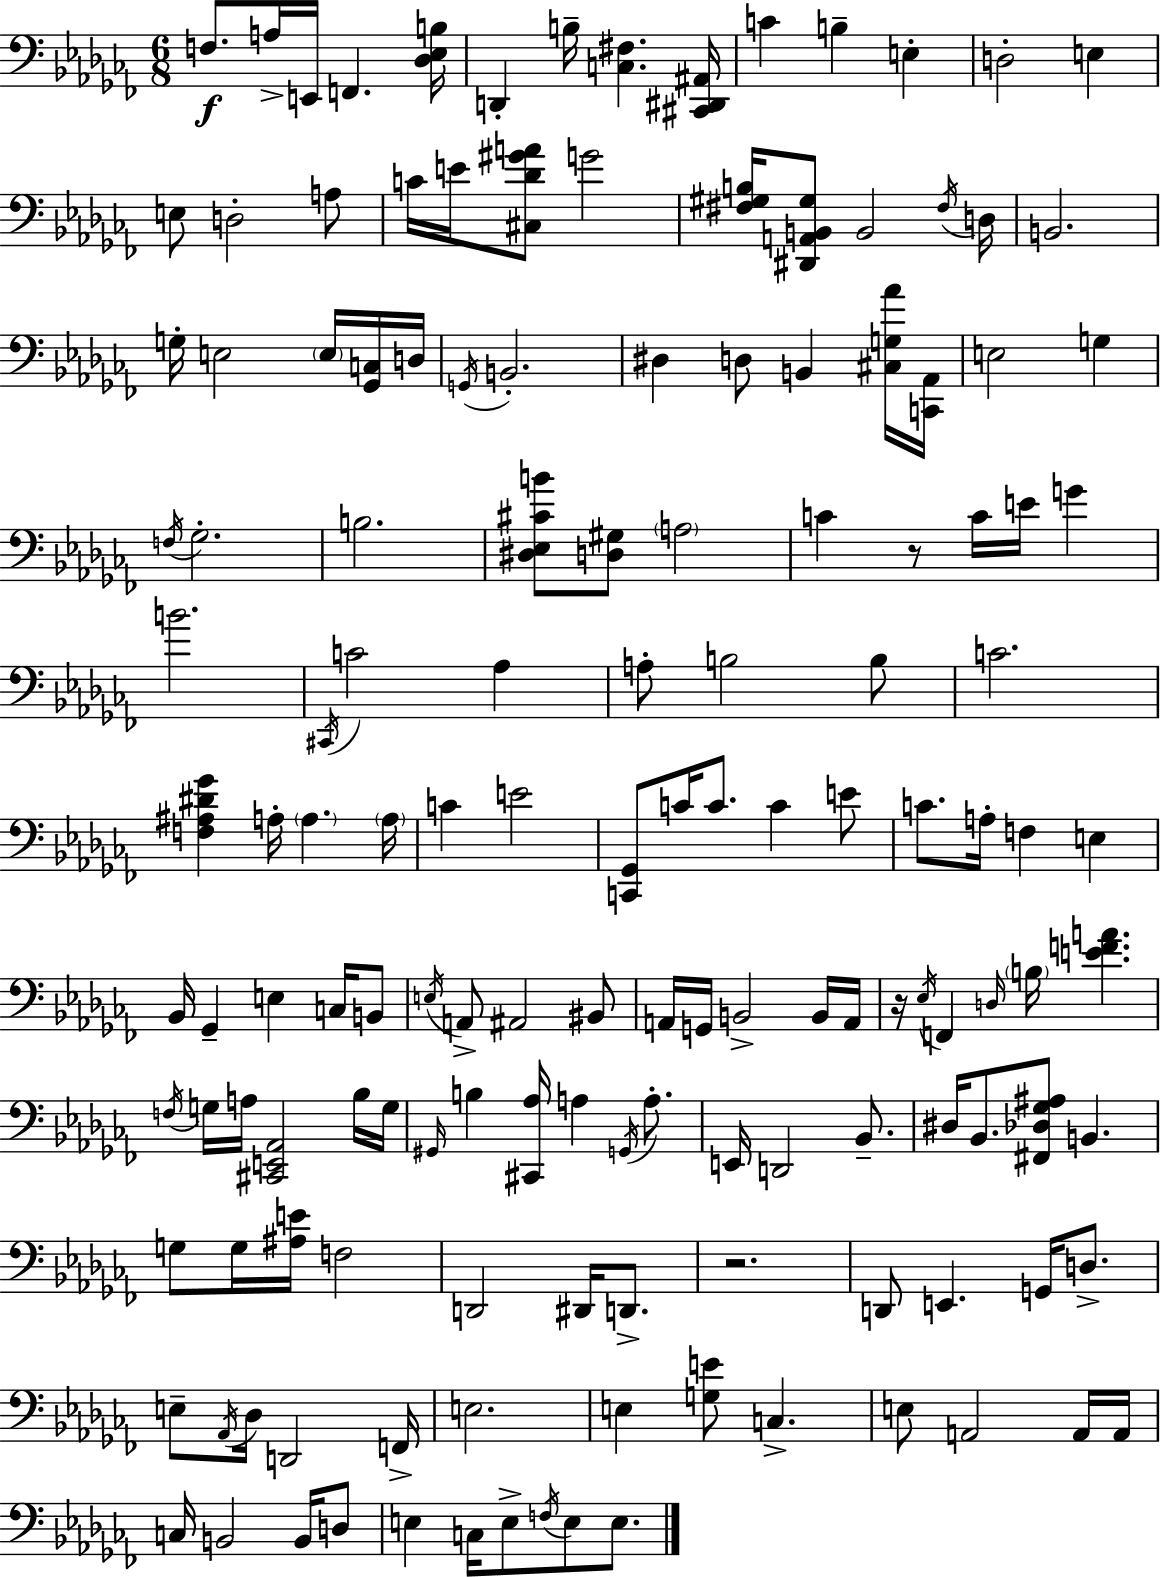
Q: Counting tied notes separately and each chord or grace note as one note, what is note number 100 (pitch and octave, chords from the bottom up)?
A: G#2